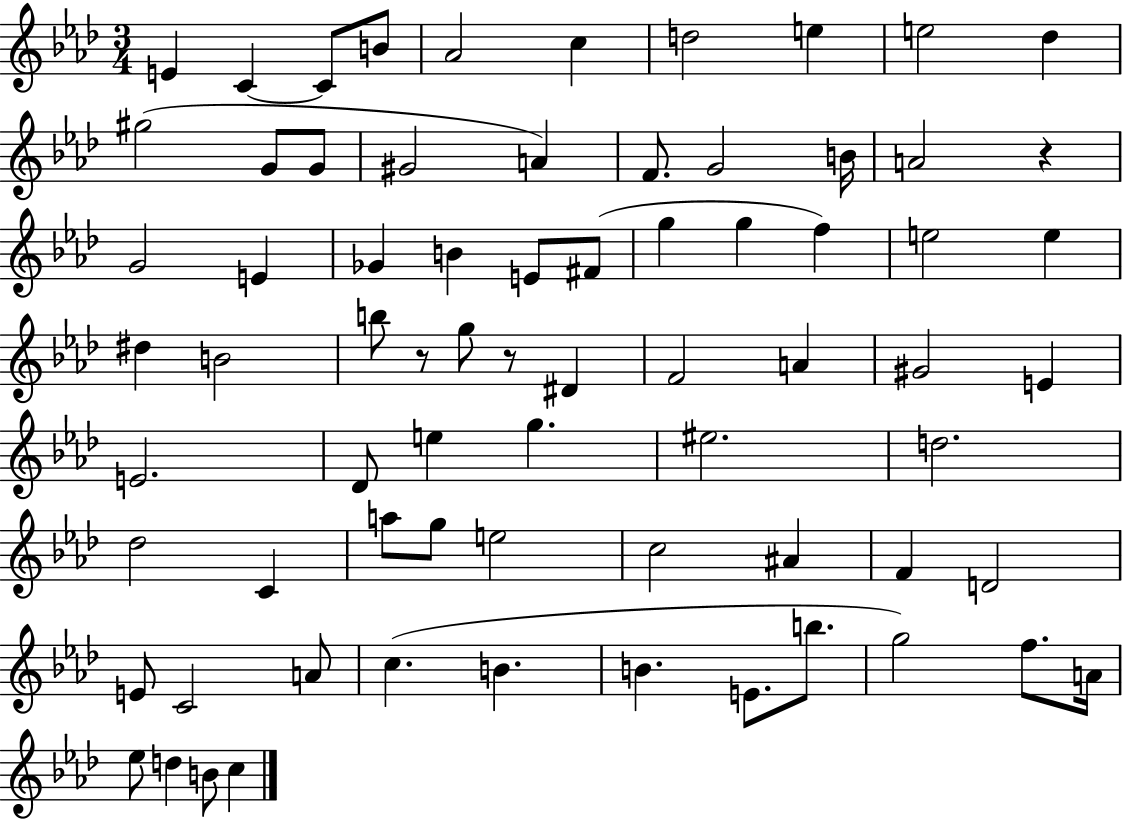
{
  \clef treble
  \numericTimeSignature
  \time 3/4
  \key aes \major
  e'4 c'4~ c'8 b'8 | aes'2 c''4 | d''2 e''4 | e''2 des''4 | \break gis''2( g'8 g'8 | gis'2 a'4) | f'8. g'2 b'16 | a'2 r4 | \break g'2 e'4 | ges'4 b'4 e'8 fis'8( | g''4 g''4 f''4) | e''2 e''4 | \break dis''4 b'2 | b''8 r8 g''8 r8 dis'4 | f'2 a'4 | gis'2 e'4 | \break e'2. | des'8 e''4 g''4. | eis''2. | d''2. | \break des''2 c'4 | a''8 g''8 e''2 | c''2 ais'4 | f'4 d'2 | \break e'8 c'2 a'8 | c''4.( b'4. | b'4. e'8. b''8. | g''2) f''8. a'16 | \break ees''8 d''4 b'8 c''4 | \bar "|."
}